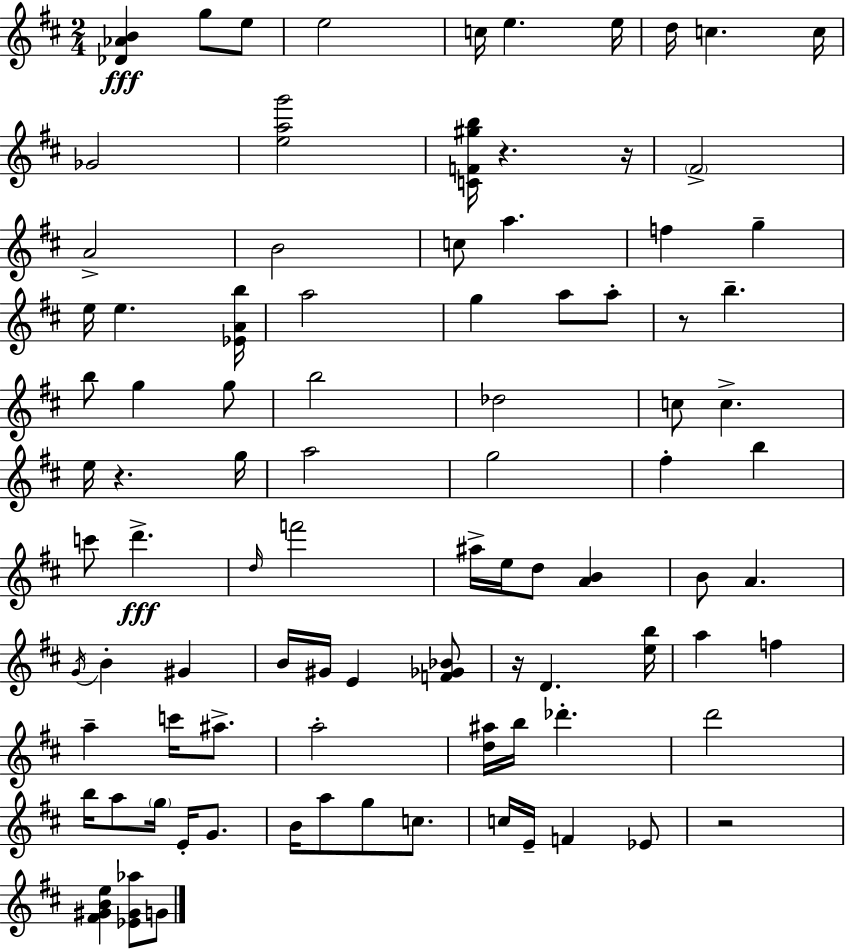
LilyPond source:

{
  \clef treble
  \numericTimeSignature
  \time 2/4
  \key d \major
  <des' aes' b'>4\fff g''8 e''8 | e''2 | c''16 e''4. e''16 | d''16 c''4. c''16 | \break ges'2 | <e'' a'' g'''>2 | <c' f' gis'' b''>16 r4. r16 | \parenthesize fis'2-> | \break a'2-> | b'2 | c''8 a''4. | f''4 g''4-- | \break e''16 e''4. <ees' a' b''>16 | a''2 | g''4 a''8 a''8-. | r8 b''4.-- | \break b''8 g''4 g''8 | b''2 | des''2 | c''8 c''4.-> | \break e''16 r4. g''16 | a''2 | g''2 | fis''4-. b''4 | \break c'''8 d'''4.->\fff | \grace { d''16 } f'''2 | ais''16-> e''16 d''8 <a' b'>4 | b'8 a'4. | \break \acciaccatura { g'16 } b'4-. gis'4 | b'16 gis'16 e'4 <f' ges' bes'>8 | r16 d'4. <e'' b''>16 | a''4 f''4 | \break a''4-- c'''16 ais''8.-> | a''2-. | <d'' ais''>16 b''16 des'''4.-. | d'''2 | \break b''16 a''8 \parenthesize g''16 e'16-. g'8. | b'16 a''8 g''8 c''8. | c''16 e'16-- f'4 ees'8 | r2 | \break <fis' gis' b' e''>4 <ees' gis' aes''>8 g'8 | \bar "|."
}